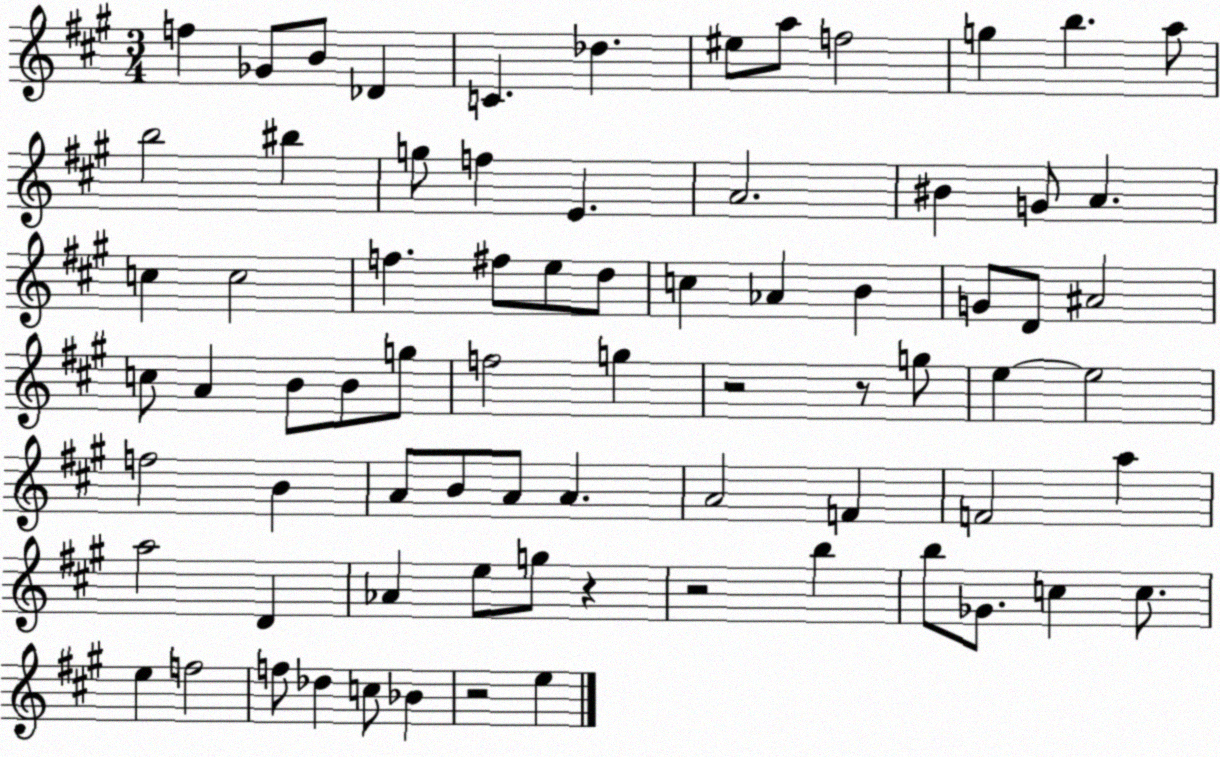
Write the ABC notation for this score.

X:1
T:
M:3/4
L:1/8
K:A
=f2 _G B _D2 | =C3 _d3 | ^e a =f4 | =g2 b3 a |
b4 ^b2 | =g =f2 E3 | A6 | ^B2 =G A3 |
=c2 =c4 | =f3 ^f e d | =c2 _A2 B2 | =G D ^A4 |
=c A2 B B =g | =f4 =g2 | z4 z =g | e2- e4 |
=f4 B2 | A B A A3 | A4 =F2 | =F4 a2 |
a4 D2 | _A2 e =g z2 | z4 b2 | b _G3/2 =c2 =c3/2 |
e2 =f4 | =f _d2 =c _B2 | z4 e2 |]